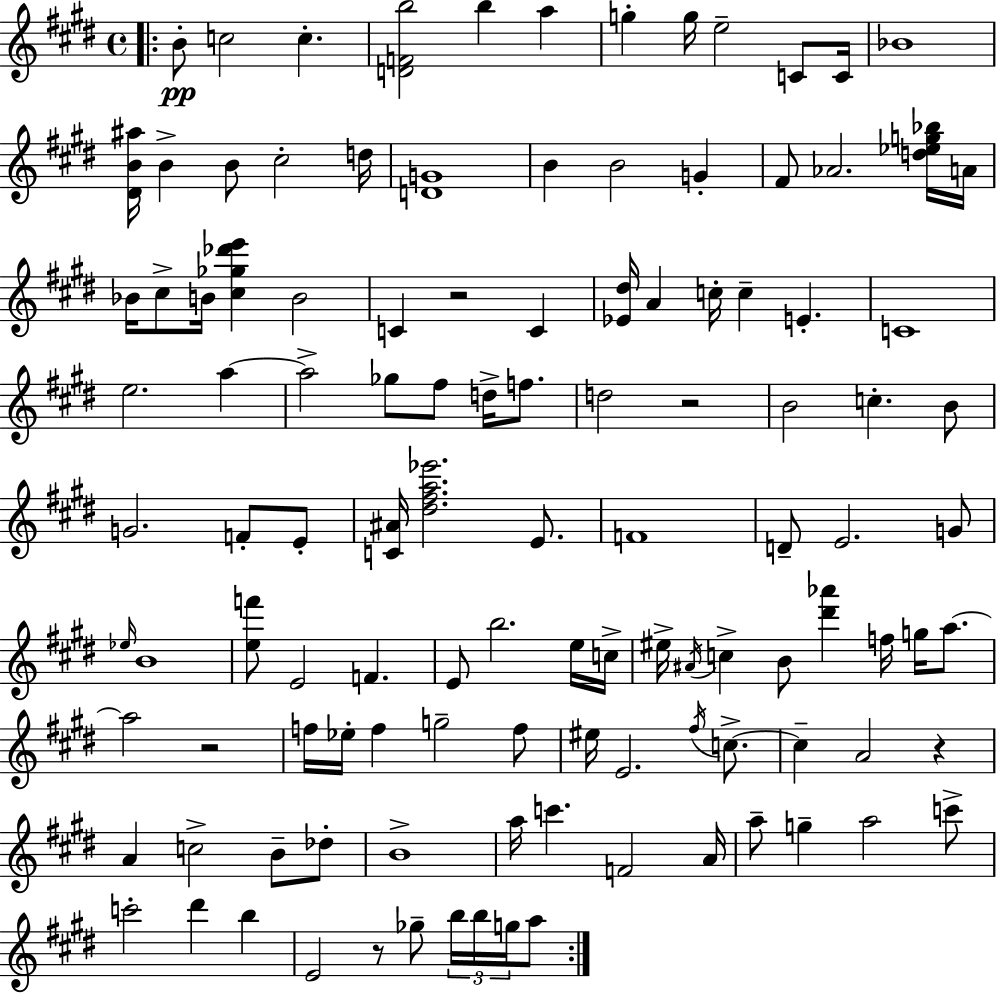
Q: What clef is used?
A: treble